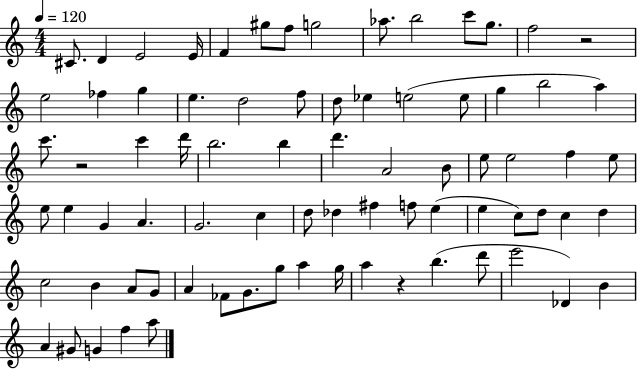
{
  \clef treble
  \numericTimeSignature
  \time 4/4
  \key c \major
  \tempo 4 = 120
  cis'8. d'4 e'2 e'16 | f'4 gis''8 f''8 g''2 | aes''8. b''2 c'''8 g''8. | f''2 r2 | \break e''2 fes''4 g''4 | e''4. d''2 f''8 | d''8 ees''4 e''2( e''8 | g''4 b''2 a''4) | \break c'''8. r2 c'''4 d'''16 | b''2. b''4 | d'''4. a'2 b'8 | e''8 e''2 f''4 e''8 | \break e''8 e''4 g'4 a'4. | g'2. c''4 | d''8 des''4 fis''4 f''8 e''4( | e''4 c''8) d''8 c''4 d''4 | \break c''2 b'4 a'8 g'8 | a'4 fes'8 g'8. g''8 a''4 g''16 | a''4 r4 b''4.( d'''8 | e'''2 des'4) b'4 | \break a'4 gis'8 g'4 f''4 a''8 | \bar "|."
}